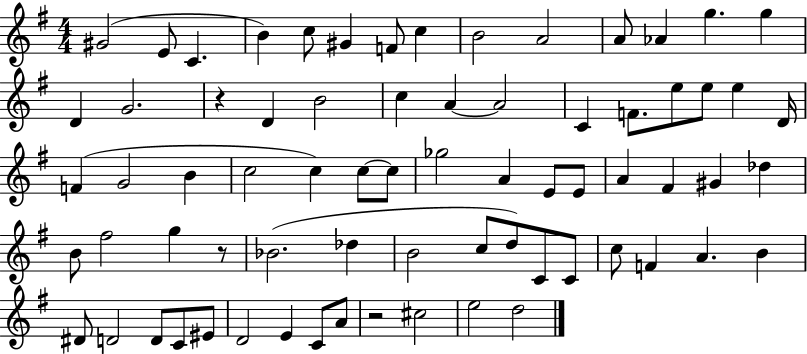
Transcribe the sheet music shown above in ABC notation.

X:1
T:
M:4/4
L:1/8
K:G
(^G4 E C3 | B2) c ^G2 =F c2 | B4 A4 | A _A2 g3 g2 |
D2 G6 | z2 D2 B4 | c2 A2- A4 | C2 =F3/2 e e e2 D/2 |
(=F2 G4 B2 | c4 c2) c- c | _g4 A2 E E | A2 F2 ^G2 _d2 |
B f4 g2 z | (_B6 _d2 | B4 c d) C C | c =F2 A3 B2 |
^D =D4 =D C ^E | D4 E2 C A | z4 ^c4 | e4 d4 |]